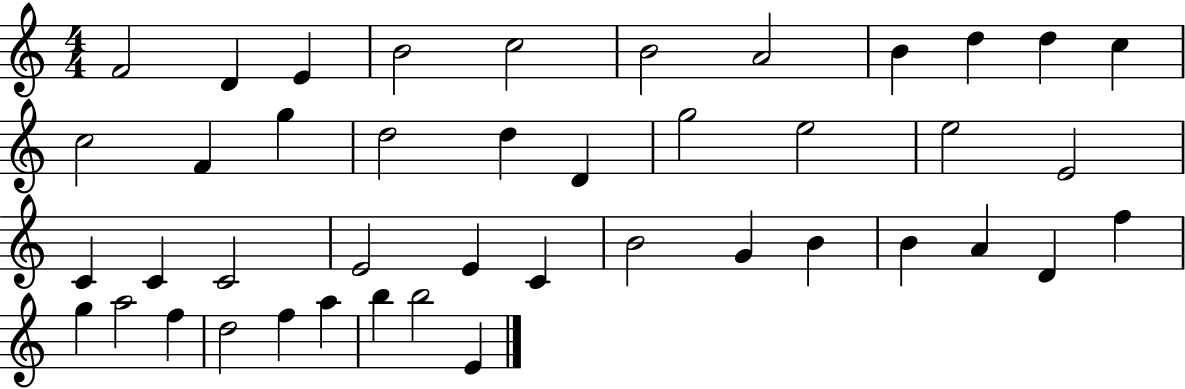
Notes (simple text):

F4/h D4/q E4/q B4/h C5/h B4/h A4/h B4/q D5/q D5/q C5/q C5/h F4/q G5/q D5/h D5/q D4/q G5/h E5/h E5/h E4/h C4/q C4/q C4/h E4/h E4/q C4/q B4/h G4/q B4/q B4/q A4/q D4/q F5/q G5/q A5/h F5/q D5/h F5/q A5/q B5/q B5/h E4/q